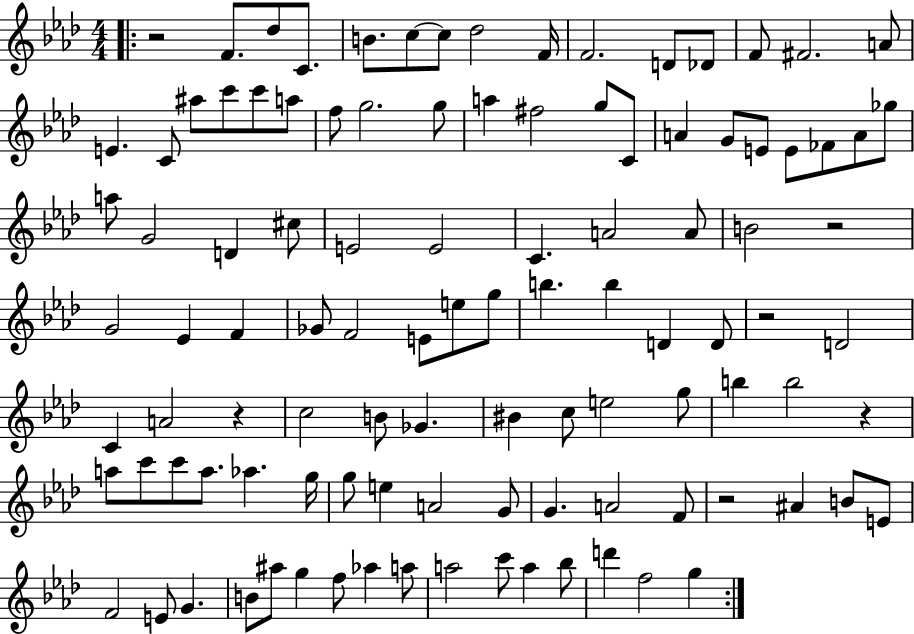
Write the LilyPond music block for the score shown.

{
  \clef treble
  \numericTimeSignature
  \time 4/4
  \key aes \major
  \repeat volta 2 { \bar ".|:" r2 f'8. des''8 c'8. | b'8. c''8~ c''8 des''2 f'16 | f'2. d'8 des'8 | f'8 fis'2. a'8 | \break e'4. c'8 ais''8 c'''8 c'''8 a''8 | f''8 g''2. g''8 | a''4 fis''2 g''8 c'8 | a'4 g'8 e'8 e'8 fes'8 a'8 ges''8 | \break a''8 g'2 d'4 cis''8 | e'2 e'2 | c'4. a'2 a'8 | b'2 r2 | \break g'2 ees'4 f'4 | ges'8 f'2 e'8 e''8 g''8 | b''4. b''4 d'4 d'8 | r2 d'2 | \break c'4 a'2 r4 | c''2 b'8 ges'4. | bis'4 c''8 e''2 g''8 | b''4 b''2 r4 | \break a''8 c'''8 c'''8 a''8. aes''4. g''16 | g''8 e''4 a'2 g'8 | g'4. a'2 f'8 | r2 ais'4 b'8 e'8 | \break f'2 e'8 g'4. | b'8 ais''8 g''4 f''8 aes''4 a''8 | a''2 c'''8 a''4 bes''8 | d'''4 f''2 g''4 | \break }
}